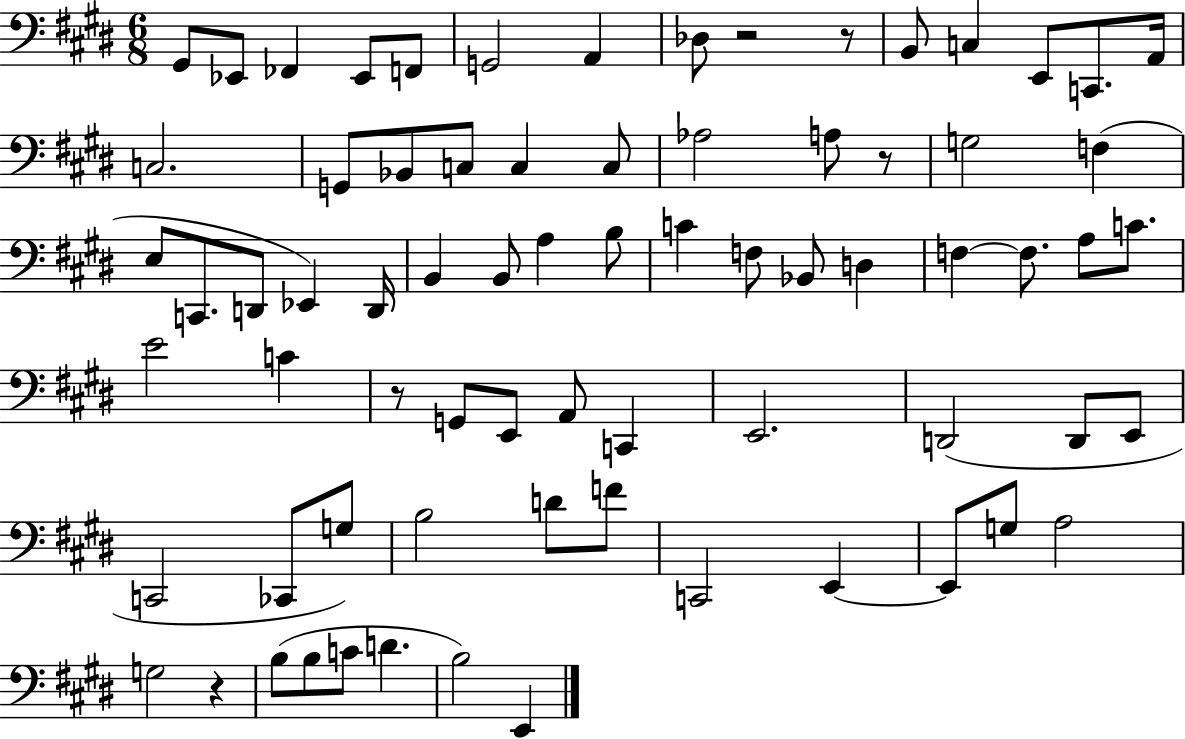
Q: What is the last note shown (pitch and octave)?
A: E2